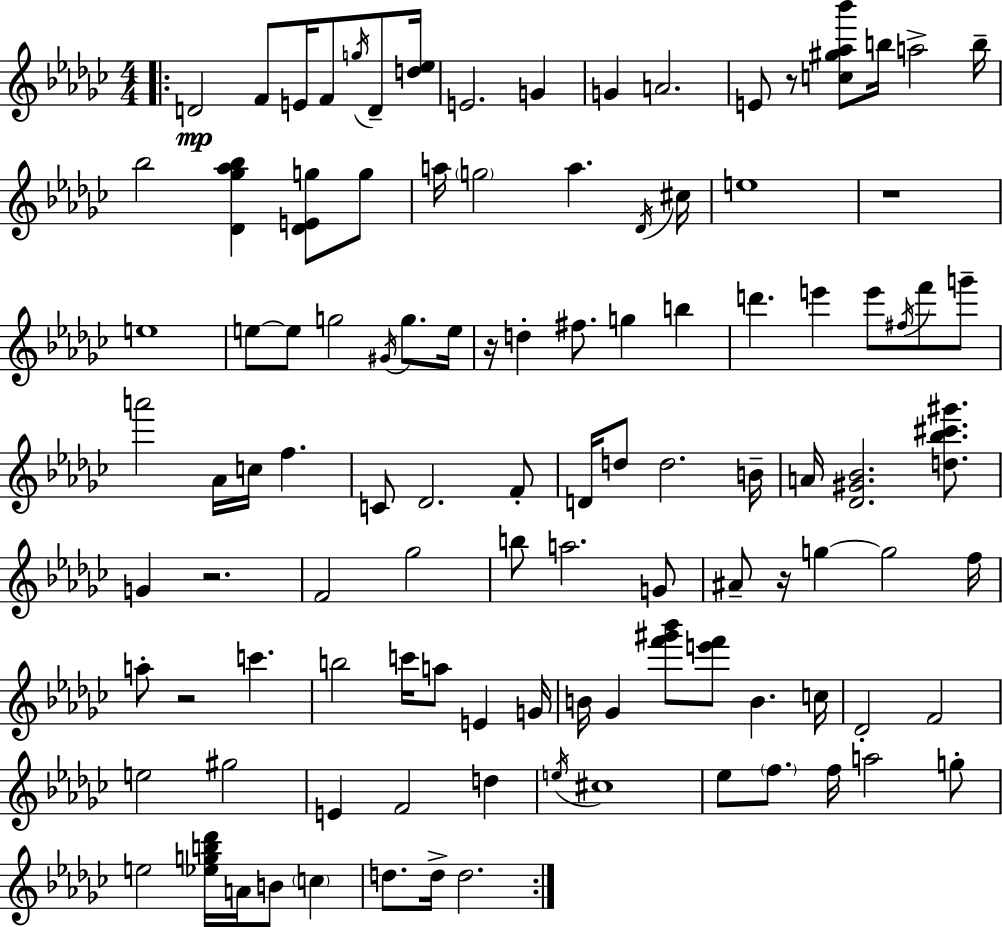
{
  \clef treble
  \numericTimeSignature
  \time 4/4
  \key ees \minor
  \repeat volta 2 { \bar ".|:" d'2\mp f'8 e'16 f'8 \acciaccatura { g''16 } d'8-- <d'' ees''>16 | e'2. g'4 | g'4 a'2. | e'8 r8 <c'' gis'' aes'' bes'''>8 b''16 a''2-> b''16-- | \break bes''2 <des' ges'' aes'' bes''>4 <des' e' g''>8 g''8 | a''16 \parenthesize g''2 a''4. \acciaccatura { des'16 } cis''16 | e''1 | r1 | \break e''1 | e''8~ e''8 g''2 \acciaccatura { gis'16 } g''8. e''16 | r16 d''4-. fis''8. g''4 b''4 | d'''4. e'''4 e'''8 \acciaccatura { fis''16 } f'''8 g'''8-- | \break a'''2 aes'16 c''16 f''4. | c'8 des'2. f'8-. | d'16 d''8 d''2. b'16-- | a'16 <des' gis' bes'>2. <d'' bes'' cis''' gis'''>8. | \break g'4 r2. | f'2 ges''2 | b''8 a''2. g'8 | ais'8-- r16 g''4~ g''2 f''16 | \break a''8-. r2 c'''4. | b''2 c'''16 a''8 e'4 g'16 | b'16 ges'4 <f''' gis''' bes'''>8 <e''' f'''>8 b'4. c''16 | des'2-. f'2 | \break e''2 gis''2 | e'4 f'2 d''4 | \acciaccatura { e''16 } cis''1 | ees''8 \parenthesize f''8. f''16 a''2 g''8-. | \break e''2 <ees'' g'' b'' des'''>16 a'16 b'8 \parenthesize c''4 | d''8. d''16-> d''2. | }
}